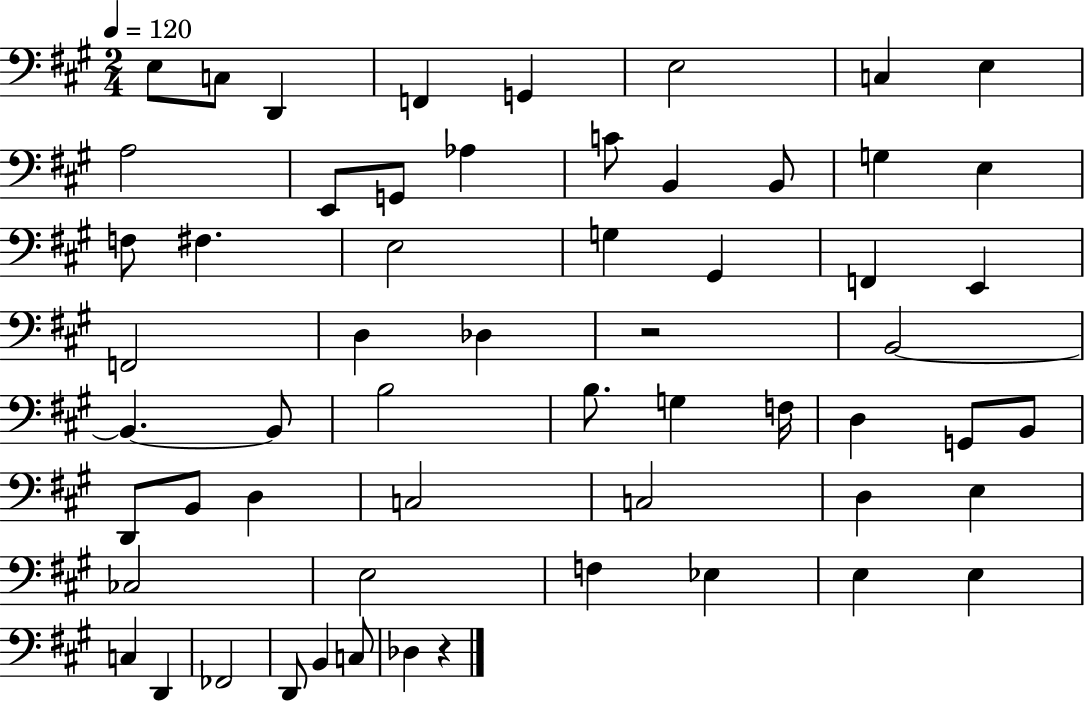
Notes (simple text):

E3/e C3/e D2/q F2/q G2/q E3/h C3/q E3/q A3/h E2/e G2/e Ab3/q C4/e B2/q B2/e G3/q E3/q F3/e F#3/q. E3/h G3/q G#2/q F2/q E2/q F2/h D3/q Db3/q R/h B2/h B2/q. B2/e B3/h B3/e. G3/q F3/s D3/q G2/e B2/e D2/e B2/e D3/q C3/h C3/h D3/q E3/q Cb3/h E3/h F3/q Eb3/q E3/q E3/q C3/q D2/q Fb2/h D2/e B2/q C3/e Db3/q R/q